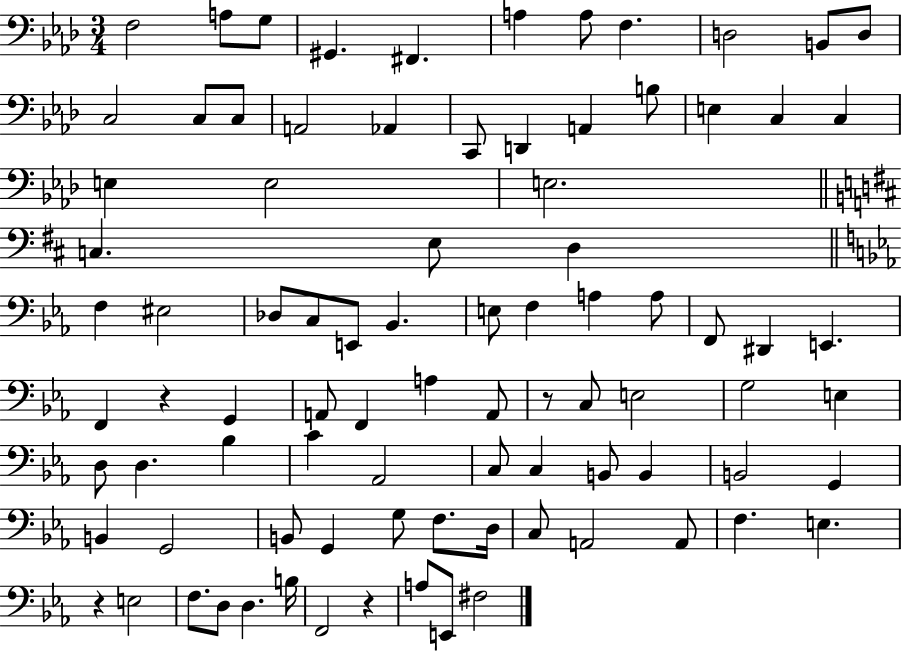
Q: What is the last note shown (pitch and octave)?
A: F#3